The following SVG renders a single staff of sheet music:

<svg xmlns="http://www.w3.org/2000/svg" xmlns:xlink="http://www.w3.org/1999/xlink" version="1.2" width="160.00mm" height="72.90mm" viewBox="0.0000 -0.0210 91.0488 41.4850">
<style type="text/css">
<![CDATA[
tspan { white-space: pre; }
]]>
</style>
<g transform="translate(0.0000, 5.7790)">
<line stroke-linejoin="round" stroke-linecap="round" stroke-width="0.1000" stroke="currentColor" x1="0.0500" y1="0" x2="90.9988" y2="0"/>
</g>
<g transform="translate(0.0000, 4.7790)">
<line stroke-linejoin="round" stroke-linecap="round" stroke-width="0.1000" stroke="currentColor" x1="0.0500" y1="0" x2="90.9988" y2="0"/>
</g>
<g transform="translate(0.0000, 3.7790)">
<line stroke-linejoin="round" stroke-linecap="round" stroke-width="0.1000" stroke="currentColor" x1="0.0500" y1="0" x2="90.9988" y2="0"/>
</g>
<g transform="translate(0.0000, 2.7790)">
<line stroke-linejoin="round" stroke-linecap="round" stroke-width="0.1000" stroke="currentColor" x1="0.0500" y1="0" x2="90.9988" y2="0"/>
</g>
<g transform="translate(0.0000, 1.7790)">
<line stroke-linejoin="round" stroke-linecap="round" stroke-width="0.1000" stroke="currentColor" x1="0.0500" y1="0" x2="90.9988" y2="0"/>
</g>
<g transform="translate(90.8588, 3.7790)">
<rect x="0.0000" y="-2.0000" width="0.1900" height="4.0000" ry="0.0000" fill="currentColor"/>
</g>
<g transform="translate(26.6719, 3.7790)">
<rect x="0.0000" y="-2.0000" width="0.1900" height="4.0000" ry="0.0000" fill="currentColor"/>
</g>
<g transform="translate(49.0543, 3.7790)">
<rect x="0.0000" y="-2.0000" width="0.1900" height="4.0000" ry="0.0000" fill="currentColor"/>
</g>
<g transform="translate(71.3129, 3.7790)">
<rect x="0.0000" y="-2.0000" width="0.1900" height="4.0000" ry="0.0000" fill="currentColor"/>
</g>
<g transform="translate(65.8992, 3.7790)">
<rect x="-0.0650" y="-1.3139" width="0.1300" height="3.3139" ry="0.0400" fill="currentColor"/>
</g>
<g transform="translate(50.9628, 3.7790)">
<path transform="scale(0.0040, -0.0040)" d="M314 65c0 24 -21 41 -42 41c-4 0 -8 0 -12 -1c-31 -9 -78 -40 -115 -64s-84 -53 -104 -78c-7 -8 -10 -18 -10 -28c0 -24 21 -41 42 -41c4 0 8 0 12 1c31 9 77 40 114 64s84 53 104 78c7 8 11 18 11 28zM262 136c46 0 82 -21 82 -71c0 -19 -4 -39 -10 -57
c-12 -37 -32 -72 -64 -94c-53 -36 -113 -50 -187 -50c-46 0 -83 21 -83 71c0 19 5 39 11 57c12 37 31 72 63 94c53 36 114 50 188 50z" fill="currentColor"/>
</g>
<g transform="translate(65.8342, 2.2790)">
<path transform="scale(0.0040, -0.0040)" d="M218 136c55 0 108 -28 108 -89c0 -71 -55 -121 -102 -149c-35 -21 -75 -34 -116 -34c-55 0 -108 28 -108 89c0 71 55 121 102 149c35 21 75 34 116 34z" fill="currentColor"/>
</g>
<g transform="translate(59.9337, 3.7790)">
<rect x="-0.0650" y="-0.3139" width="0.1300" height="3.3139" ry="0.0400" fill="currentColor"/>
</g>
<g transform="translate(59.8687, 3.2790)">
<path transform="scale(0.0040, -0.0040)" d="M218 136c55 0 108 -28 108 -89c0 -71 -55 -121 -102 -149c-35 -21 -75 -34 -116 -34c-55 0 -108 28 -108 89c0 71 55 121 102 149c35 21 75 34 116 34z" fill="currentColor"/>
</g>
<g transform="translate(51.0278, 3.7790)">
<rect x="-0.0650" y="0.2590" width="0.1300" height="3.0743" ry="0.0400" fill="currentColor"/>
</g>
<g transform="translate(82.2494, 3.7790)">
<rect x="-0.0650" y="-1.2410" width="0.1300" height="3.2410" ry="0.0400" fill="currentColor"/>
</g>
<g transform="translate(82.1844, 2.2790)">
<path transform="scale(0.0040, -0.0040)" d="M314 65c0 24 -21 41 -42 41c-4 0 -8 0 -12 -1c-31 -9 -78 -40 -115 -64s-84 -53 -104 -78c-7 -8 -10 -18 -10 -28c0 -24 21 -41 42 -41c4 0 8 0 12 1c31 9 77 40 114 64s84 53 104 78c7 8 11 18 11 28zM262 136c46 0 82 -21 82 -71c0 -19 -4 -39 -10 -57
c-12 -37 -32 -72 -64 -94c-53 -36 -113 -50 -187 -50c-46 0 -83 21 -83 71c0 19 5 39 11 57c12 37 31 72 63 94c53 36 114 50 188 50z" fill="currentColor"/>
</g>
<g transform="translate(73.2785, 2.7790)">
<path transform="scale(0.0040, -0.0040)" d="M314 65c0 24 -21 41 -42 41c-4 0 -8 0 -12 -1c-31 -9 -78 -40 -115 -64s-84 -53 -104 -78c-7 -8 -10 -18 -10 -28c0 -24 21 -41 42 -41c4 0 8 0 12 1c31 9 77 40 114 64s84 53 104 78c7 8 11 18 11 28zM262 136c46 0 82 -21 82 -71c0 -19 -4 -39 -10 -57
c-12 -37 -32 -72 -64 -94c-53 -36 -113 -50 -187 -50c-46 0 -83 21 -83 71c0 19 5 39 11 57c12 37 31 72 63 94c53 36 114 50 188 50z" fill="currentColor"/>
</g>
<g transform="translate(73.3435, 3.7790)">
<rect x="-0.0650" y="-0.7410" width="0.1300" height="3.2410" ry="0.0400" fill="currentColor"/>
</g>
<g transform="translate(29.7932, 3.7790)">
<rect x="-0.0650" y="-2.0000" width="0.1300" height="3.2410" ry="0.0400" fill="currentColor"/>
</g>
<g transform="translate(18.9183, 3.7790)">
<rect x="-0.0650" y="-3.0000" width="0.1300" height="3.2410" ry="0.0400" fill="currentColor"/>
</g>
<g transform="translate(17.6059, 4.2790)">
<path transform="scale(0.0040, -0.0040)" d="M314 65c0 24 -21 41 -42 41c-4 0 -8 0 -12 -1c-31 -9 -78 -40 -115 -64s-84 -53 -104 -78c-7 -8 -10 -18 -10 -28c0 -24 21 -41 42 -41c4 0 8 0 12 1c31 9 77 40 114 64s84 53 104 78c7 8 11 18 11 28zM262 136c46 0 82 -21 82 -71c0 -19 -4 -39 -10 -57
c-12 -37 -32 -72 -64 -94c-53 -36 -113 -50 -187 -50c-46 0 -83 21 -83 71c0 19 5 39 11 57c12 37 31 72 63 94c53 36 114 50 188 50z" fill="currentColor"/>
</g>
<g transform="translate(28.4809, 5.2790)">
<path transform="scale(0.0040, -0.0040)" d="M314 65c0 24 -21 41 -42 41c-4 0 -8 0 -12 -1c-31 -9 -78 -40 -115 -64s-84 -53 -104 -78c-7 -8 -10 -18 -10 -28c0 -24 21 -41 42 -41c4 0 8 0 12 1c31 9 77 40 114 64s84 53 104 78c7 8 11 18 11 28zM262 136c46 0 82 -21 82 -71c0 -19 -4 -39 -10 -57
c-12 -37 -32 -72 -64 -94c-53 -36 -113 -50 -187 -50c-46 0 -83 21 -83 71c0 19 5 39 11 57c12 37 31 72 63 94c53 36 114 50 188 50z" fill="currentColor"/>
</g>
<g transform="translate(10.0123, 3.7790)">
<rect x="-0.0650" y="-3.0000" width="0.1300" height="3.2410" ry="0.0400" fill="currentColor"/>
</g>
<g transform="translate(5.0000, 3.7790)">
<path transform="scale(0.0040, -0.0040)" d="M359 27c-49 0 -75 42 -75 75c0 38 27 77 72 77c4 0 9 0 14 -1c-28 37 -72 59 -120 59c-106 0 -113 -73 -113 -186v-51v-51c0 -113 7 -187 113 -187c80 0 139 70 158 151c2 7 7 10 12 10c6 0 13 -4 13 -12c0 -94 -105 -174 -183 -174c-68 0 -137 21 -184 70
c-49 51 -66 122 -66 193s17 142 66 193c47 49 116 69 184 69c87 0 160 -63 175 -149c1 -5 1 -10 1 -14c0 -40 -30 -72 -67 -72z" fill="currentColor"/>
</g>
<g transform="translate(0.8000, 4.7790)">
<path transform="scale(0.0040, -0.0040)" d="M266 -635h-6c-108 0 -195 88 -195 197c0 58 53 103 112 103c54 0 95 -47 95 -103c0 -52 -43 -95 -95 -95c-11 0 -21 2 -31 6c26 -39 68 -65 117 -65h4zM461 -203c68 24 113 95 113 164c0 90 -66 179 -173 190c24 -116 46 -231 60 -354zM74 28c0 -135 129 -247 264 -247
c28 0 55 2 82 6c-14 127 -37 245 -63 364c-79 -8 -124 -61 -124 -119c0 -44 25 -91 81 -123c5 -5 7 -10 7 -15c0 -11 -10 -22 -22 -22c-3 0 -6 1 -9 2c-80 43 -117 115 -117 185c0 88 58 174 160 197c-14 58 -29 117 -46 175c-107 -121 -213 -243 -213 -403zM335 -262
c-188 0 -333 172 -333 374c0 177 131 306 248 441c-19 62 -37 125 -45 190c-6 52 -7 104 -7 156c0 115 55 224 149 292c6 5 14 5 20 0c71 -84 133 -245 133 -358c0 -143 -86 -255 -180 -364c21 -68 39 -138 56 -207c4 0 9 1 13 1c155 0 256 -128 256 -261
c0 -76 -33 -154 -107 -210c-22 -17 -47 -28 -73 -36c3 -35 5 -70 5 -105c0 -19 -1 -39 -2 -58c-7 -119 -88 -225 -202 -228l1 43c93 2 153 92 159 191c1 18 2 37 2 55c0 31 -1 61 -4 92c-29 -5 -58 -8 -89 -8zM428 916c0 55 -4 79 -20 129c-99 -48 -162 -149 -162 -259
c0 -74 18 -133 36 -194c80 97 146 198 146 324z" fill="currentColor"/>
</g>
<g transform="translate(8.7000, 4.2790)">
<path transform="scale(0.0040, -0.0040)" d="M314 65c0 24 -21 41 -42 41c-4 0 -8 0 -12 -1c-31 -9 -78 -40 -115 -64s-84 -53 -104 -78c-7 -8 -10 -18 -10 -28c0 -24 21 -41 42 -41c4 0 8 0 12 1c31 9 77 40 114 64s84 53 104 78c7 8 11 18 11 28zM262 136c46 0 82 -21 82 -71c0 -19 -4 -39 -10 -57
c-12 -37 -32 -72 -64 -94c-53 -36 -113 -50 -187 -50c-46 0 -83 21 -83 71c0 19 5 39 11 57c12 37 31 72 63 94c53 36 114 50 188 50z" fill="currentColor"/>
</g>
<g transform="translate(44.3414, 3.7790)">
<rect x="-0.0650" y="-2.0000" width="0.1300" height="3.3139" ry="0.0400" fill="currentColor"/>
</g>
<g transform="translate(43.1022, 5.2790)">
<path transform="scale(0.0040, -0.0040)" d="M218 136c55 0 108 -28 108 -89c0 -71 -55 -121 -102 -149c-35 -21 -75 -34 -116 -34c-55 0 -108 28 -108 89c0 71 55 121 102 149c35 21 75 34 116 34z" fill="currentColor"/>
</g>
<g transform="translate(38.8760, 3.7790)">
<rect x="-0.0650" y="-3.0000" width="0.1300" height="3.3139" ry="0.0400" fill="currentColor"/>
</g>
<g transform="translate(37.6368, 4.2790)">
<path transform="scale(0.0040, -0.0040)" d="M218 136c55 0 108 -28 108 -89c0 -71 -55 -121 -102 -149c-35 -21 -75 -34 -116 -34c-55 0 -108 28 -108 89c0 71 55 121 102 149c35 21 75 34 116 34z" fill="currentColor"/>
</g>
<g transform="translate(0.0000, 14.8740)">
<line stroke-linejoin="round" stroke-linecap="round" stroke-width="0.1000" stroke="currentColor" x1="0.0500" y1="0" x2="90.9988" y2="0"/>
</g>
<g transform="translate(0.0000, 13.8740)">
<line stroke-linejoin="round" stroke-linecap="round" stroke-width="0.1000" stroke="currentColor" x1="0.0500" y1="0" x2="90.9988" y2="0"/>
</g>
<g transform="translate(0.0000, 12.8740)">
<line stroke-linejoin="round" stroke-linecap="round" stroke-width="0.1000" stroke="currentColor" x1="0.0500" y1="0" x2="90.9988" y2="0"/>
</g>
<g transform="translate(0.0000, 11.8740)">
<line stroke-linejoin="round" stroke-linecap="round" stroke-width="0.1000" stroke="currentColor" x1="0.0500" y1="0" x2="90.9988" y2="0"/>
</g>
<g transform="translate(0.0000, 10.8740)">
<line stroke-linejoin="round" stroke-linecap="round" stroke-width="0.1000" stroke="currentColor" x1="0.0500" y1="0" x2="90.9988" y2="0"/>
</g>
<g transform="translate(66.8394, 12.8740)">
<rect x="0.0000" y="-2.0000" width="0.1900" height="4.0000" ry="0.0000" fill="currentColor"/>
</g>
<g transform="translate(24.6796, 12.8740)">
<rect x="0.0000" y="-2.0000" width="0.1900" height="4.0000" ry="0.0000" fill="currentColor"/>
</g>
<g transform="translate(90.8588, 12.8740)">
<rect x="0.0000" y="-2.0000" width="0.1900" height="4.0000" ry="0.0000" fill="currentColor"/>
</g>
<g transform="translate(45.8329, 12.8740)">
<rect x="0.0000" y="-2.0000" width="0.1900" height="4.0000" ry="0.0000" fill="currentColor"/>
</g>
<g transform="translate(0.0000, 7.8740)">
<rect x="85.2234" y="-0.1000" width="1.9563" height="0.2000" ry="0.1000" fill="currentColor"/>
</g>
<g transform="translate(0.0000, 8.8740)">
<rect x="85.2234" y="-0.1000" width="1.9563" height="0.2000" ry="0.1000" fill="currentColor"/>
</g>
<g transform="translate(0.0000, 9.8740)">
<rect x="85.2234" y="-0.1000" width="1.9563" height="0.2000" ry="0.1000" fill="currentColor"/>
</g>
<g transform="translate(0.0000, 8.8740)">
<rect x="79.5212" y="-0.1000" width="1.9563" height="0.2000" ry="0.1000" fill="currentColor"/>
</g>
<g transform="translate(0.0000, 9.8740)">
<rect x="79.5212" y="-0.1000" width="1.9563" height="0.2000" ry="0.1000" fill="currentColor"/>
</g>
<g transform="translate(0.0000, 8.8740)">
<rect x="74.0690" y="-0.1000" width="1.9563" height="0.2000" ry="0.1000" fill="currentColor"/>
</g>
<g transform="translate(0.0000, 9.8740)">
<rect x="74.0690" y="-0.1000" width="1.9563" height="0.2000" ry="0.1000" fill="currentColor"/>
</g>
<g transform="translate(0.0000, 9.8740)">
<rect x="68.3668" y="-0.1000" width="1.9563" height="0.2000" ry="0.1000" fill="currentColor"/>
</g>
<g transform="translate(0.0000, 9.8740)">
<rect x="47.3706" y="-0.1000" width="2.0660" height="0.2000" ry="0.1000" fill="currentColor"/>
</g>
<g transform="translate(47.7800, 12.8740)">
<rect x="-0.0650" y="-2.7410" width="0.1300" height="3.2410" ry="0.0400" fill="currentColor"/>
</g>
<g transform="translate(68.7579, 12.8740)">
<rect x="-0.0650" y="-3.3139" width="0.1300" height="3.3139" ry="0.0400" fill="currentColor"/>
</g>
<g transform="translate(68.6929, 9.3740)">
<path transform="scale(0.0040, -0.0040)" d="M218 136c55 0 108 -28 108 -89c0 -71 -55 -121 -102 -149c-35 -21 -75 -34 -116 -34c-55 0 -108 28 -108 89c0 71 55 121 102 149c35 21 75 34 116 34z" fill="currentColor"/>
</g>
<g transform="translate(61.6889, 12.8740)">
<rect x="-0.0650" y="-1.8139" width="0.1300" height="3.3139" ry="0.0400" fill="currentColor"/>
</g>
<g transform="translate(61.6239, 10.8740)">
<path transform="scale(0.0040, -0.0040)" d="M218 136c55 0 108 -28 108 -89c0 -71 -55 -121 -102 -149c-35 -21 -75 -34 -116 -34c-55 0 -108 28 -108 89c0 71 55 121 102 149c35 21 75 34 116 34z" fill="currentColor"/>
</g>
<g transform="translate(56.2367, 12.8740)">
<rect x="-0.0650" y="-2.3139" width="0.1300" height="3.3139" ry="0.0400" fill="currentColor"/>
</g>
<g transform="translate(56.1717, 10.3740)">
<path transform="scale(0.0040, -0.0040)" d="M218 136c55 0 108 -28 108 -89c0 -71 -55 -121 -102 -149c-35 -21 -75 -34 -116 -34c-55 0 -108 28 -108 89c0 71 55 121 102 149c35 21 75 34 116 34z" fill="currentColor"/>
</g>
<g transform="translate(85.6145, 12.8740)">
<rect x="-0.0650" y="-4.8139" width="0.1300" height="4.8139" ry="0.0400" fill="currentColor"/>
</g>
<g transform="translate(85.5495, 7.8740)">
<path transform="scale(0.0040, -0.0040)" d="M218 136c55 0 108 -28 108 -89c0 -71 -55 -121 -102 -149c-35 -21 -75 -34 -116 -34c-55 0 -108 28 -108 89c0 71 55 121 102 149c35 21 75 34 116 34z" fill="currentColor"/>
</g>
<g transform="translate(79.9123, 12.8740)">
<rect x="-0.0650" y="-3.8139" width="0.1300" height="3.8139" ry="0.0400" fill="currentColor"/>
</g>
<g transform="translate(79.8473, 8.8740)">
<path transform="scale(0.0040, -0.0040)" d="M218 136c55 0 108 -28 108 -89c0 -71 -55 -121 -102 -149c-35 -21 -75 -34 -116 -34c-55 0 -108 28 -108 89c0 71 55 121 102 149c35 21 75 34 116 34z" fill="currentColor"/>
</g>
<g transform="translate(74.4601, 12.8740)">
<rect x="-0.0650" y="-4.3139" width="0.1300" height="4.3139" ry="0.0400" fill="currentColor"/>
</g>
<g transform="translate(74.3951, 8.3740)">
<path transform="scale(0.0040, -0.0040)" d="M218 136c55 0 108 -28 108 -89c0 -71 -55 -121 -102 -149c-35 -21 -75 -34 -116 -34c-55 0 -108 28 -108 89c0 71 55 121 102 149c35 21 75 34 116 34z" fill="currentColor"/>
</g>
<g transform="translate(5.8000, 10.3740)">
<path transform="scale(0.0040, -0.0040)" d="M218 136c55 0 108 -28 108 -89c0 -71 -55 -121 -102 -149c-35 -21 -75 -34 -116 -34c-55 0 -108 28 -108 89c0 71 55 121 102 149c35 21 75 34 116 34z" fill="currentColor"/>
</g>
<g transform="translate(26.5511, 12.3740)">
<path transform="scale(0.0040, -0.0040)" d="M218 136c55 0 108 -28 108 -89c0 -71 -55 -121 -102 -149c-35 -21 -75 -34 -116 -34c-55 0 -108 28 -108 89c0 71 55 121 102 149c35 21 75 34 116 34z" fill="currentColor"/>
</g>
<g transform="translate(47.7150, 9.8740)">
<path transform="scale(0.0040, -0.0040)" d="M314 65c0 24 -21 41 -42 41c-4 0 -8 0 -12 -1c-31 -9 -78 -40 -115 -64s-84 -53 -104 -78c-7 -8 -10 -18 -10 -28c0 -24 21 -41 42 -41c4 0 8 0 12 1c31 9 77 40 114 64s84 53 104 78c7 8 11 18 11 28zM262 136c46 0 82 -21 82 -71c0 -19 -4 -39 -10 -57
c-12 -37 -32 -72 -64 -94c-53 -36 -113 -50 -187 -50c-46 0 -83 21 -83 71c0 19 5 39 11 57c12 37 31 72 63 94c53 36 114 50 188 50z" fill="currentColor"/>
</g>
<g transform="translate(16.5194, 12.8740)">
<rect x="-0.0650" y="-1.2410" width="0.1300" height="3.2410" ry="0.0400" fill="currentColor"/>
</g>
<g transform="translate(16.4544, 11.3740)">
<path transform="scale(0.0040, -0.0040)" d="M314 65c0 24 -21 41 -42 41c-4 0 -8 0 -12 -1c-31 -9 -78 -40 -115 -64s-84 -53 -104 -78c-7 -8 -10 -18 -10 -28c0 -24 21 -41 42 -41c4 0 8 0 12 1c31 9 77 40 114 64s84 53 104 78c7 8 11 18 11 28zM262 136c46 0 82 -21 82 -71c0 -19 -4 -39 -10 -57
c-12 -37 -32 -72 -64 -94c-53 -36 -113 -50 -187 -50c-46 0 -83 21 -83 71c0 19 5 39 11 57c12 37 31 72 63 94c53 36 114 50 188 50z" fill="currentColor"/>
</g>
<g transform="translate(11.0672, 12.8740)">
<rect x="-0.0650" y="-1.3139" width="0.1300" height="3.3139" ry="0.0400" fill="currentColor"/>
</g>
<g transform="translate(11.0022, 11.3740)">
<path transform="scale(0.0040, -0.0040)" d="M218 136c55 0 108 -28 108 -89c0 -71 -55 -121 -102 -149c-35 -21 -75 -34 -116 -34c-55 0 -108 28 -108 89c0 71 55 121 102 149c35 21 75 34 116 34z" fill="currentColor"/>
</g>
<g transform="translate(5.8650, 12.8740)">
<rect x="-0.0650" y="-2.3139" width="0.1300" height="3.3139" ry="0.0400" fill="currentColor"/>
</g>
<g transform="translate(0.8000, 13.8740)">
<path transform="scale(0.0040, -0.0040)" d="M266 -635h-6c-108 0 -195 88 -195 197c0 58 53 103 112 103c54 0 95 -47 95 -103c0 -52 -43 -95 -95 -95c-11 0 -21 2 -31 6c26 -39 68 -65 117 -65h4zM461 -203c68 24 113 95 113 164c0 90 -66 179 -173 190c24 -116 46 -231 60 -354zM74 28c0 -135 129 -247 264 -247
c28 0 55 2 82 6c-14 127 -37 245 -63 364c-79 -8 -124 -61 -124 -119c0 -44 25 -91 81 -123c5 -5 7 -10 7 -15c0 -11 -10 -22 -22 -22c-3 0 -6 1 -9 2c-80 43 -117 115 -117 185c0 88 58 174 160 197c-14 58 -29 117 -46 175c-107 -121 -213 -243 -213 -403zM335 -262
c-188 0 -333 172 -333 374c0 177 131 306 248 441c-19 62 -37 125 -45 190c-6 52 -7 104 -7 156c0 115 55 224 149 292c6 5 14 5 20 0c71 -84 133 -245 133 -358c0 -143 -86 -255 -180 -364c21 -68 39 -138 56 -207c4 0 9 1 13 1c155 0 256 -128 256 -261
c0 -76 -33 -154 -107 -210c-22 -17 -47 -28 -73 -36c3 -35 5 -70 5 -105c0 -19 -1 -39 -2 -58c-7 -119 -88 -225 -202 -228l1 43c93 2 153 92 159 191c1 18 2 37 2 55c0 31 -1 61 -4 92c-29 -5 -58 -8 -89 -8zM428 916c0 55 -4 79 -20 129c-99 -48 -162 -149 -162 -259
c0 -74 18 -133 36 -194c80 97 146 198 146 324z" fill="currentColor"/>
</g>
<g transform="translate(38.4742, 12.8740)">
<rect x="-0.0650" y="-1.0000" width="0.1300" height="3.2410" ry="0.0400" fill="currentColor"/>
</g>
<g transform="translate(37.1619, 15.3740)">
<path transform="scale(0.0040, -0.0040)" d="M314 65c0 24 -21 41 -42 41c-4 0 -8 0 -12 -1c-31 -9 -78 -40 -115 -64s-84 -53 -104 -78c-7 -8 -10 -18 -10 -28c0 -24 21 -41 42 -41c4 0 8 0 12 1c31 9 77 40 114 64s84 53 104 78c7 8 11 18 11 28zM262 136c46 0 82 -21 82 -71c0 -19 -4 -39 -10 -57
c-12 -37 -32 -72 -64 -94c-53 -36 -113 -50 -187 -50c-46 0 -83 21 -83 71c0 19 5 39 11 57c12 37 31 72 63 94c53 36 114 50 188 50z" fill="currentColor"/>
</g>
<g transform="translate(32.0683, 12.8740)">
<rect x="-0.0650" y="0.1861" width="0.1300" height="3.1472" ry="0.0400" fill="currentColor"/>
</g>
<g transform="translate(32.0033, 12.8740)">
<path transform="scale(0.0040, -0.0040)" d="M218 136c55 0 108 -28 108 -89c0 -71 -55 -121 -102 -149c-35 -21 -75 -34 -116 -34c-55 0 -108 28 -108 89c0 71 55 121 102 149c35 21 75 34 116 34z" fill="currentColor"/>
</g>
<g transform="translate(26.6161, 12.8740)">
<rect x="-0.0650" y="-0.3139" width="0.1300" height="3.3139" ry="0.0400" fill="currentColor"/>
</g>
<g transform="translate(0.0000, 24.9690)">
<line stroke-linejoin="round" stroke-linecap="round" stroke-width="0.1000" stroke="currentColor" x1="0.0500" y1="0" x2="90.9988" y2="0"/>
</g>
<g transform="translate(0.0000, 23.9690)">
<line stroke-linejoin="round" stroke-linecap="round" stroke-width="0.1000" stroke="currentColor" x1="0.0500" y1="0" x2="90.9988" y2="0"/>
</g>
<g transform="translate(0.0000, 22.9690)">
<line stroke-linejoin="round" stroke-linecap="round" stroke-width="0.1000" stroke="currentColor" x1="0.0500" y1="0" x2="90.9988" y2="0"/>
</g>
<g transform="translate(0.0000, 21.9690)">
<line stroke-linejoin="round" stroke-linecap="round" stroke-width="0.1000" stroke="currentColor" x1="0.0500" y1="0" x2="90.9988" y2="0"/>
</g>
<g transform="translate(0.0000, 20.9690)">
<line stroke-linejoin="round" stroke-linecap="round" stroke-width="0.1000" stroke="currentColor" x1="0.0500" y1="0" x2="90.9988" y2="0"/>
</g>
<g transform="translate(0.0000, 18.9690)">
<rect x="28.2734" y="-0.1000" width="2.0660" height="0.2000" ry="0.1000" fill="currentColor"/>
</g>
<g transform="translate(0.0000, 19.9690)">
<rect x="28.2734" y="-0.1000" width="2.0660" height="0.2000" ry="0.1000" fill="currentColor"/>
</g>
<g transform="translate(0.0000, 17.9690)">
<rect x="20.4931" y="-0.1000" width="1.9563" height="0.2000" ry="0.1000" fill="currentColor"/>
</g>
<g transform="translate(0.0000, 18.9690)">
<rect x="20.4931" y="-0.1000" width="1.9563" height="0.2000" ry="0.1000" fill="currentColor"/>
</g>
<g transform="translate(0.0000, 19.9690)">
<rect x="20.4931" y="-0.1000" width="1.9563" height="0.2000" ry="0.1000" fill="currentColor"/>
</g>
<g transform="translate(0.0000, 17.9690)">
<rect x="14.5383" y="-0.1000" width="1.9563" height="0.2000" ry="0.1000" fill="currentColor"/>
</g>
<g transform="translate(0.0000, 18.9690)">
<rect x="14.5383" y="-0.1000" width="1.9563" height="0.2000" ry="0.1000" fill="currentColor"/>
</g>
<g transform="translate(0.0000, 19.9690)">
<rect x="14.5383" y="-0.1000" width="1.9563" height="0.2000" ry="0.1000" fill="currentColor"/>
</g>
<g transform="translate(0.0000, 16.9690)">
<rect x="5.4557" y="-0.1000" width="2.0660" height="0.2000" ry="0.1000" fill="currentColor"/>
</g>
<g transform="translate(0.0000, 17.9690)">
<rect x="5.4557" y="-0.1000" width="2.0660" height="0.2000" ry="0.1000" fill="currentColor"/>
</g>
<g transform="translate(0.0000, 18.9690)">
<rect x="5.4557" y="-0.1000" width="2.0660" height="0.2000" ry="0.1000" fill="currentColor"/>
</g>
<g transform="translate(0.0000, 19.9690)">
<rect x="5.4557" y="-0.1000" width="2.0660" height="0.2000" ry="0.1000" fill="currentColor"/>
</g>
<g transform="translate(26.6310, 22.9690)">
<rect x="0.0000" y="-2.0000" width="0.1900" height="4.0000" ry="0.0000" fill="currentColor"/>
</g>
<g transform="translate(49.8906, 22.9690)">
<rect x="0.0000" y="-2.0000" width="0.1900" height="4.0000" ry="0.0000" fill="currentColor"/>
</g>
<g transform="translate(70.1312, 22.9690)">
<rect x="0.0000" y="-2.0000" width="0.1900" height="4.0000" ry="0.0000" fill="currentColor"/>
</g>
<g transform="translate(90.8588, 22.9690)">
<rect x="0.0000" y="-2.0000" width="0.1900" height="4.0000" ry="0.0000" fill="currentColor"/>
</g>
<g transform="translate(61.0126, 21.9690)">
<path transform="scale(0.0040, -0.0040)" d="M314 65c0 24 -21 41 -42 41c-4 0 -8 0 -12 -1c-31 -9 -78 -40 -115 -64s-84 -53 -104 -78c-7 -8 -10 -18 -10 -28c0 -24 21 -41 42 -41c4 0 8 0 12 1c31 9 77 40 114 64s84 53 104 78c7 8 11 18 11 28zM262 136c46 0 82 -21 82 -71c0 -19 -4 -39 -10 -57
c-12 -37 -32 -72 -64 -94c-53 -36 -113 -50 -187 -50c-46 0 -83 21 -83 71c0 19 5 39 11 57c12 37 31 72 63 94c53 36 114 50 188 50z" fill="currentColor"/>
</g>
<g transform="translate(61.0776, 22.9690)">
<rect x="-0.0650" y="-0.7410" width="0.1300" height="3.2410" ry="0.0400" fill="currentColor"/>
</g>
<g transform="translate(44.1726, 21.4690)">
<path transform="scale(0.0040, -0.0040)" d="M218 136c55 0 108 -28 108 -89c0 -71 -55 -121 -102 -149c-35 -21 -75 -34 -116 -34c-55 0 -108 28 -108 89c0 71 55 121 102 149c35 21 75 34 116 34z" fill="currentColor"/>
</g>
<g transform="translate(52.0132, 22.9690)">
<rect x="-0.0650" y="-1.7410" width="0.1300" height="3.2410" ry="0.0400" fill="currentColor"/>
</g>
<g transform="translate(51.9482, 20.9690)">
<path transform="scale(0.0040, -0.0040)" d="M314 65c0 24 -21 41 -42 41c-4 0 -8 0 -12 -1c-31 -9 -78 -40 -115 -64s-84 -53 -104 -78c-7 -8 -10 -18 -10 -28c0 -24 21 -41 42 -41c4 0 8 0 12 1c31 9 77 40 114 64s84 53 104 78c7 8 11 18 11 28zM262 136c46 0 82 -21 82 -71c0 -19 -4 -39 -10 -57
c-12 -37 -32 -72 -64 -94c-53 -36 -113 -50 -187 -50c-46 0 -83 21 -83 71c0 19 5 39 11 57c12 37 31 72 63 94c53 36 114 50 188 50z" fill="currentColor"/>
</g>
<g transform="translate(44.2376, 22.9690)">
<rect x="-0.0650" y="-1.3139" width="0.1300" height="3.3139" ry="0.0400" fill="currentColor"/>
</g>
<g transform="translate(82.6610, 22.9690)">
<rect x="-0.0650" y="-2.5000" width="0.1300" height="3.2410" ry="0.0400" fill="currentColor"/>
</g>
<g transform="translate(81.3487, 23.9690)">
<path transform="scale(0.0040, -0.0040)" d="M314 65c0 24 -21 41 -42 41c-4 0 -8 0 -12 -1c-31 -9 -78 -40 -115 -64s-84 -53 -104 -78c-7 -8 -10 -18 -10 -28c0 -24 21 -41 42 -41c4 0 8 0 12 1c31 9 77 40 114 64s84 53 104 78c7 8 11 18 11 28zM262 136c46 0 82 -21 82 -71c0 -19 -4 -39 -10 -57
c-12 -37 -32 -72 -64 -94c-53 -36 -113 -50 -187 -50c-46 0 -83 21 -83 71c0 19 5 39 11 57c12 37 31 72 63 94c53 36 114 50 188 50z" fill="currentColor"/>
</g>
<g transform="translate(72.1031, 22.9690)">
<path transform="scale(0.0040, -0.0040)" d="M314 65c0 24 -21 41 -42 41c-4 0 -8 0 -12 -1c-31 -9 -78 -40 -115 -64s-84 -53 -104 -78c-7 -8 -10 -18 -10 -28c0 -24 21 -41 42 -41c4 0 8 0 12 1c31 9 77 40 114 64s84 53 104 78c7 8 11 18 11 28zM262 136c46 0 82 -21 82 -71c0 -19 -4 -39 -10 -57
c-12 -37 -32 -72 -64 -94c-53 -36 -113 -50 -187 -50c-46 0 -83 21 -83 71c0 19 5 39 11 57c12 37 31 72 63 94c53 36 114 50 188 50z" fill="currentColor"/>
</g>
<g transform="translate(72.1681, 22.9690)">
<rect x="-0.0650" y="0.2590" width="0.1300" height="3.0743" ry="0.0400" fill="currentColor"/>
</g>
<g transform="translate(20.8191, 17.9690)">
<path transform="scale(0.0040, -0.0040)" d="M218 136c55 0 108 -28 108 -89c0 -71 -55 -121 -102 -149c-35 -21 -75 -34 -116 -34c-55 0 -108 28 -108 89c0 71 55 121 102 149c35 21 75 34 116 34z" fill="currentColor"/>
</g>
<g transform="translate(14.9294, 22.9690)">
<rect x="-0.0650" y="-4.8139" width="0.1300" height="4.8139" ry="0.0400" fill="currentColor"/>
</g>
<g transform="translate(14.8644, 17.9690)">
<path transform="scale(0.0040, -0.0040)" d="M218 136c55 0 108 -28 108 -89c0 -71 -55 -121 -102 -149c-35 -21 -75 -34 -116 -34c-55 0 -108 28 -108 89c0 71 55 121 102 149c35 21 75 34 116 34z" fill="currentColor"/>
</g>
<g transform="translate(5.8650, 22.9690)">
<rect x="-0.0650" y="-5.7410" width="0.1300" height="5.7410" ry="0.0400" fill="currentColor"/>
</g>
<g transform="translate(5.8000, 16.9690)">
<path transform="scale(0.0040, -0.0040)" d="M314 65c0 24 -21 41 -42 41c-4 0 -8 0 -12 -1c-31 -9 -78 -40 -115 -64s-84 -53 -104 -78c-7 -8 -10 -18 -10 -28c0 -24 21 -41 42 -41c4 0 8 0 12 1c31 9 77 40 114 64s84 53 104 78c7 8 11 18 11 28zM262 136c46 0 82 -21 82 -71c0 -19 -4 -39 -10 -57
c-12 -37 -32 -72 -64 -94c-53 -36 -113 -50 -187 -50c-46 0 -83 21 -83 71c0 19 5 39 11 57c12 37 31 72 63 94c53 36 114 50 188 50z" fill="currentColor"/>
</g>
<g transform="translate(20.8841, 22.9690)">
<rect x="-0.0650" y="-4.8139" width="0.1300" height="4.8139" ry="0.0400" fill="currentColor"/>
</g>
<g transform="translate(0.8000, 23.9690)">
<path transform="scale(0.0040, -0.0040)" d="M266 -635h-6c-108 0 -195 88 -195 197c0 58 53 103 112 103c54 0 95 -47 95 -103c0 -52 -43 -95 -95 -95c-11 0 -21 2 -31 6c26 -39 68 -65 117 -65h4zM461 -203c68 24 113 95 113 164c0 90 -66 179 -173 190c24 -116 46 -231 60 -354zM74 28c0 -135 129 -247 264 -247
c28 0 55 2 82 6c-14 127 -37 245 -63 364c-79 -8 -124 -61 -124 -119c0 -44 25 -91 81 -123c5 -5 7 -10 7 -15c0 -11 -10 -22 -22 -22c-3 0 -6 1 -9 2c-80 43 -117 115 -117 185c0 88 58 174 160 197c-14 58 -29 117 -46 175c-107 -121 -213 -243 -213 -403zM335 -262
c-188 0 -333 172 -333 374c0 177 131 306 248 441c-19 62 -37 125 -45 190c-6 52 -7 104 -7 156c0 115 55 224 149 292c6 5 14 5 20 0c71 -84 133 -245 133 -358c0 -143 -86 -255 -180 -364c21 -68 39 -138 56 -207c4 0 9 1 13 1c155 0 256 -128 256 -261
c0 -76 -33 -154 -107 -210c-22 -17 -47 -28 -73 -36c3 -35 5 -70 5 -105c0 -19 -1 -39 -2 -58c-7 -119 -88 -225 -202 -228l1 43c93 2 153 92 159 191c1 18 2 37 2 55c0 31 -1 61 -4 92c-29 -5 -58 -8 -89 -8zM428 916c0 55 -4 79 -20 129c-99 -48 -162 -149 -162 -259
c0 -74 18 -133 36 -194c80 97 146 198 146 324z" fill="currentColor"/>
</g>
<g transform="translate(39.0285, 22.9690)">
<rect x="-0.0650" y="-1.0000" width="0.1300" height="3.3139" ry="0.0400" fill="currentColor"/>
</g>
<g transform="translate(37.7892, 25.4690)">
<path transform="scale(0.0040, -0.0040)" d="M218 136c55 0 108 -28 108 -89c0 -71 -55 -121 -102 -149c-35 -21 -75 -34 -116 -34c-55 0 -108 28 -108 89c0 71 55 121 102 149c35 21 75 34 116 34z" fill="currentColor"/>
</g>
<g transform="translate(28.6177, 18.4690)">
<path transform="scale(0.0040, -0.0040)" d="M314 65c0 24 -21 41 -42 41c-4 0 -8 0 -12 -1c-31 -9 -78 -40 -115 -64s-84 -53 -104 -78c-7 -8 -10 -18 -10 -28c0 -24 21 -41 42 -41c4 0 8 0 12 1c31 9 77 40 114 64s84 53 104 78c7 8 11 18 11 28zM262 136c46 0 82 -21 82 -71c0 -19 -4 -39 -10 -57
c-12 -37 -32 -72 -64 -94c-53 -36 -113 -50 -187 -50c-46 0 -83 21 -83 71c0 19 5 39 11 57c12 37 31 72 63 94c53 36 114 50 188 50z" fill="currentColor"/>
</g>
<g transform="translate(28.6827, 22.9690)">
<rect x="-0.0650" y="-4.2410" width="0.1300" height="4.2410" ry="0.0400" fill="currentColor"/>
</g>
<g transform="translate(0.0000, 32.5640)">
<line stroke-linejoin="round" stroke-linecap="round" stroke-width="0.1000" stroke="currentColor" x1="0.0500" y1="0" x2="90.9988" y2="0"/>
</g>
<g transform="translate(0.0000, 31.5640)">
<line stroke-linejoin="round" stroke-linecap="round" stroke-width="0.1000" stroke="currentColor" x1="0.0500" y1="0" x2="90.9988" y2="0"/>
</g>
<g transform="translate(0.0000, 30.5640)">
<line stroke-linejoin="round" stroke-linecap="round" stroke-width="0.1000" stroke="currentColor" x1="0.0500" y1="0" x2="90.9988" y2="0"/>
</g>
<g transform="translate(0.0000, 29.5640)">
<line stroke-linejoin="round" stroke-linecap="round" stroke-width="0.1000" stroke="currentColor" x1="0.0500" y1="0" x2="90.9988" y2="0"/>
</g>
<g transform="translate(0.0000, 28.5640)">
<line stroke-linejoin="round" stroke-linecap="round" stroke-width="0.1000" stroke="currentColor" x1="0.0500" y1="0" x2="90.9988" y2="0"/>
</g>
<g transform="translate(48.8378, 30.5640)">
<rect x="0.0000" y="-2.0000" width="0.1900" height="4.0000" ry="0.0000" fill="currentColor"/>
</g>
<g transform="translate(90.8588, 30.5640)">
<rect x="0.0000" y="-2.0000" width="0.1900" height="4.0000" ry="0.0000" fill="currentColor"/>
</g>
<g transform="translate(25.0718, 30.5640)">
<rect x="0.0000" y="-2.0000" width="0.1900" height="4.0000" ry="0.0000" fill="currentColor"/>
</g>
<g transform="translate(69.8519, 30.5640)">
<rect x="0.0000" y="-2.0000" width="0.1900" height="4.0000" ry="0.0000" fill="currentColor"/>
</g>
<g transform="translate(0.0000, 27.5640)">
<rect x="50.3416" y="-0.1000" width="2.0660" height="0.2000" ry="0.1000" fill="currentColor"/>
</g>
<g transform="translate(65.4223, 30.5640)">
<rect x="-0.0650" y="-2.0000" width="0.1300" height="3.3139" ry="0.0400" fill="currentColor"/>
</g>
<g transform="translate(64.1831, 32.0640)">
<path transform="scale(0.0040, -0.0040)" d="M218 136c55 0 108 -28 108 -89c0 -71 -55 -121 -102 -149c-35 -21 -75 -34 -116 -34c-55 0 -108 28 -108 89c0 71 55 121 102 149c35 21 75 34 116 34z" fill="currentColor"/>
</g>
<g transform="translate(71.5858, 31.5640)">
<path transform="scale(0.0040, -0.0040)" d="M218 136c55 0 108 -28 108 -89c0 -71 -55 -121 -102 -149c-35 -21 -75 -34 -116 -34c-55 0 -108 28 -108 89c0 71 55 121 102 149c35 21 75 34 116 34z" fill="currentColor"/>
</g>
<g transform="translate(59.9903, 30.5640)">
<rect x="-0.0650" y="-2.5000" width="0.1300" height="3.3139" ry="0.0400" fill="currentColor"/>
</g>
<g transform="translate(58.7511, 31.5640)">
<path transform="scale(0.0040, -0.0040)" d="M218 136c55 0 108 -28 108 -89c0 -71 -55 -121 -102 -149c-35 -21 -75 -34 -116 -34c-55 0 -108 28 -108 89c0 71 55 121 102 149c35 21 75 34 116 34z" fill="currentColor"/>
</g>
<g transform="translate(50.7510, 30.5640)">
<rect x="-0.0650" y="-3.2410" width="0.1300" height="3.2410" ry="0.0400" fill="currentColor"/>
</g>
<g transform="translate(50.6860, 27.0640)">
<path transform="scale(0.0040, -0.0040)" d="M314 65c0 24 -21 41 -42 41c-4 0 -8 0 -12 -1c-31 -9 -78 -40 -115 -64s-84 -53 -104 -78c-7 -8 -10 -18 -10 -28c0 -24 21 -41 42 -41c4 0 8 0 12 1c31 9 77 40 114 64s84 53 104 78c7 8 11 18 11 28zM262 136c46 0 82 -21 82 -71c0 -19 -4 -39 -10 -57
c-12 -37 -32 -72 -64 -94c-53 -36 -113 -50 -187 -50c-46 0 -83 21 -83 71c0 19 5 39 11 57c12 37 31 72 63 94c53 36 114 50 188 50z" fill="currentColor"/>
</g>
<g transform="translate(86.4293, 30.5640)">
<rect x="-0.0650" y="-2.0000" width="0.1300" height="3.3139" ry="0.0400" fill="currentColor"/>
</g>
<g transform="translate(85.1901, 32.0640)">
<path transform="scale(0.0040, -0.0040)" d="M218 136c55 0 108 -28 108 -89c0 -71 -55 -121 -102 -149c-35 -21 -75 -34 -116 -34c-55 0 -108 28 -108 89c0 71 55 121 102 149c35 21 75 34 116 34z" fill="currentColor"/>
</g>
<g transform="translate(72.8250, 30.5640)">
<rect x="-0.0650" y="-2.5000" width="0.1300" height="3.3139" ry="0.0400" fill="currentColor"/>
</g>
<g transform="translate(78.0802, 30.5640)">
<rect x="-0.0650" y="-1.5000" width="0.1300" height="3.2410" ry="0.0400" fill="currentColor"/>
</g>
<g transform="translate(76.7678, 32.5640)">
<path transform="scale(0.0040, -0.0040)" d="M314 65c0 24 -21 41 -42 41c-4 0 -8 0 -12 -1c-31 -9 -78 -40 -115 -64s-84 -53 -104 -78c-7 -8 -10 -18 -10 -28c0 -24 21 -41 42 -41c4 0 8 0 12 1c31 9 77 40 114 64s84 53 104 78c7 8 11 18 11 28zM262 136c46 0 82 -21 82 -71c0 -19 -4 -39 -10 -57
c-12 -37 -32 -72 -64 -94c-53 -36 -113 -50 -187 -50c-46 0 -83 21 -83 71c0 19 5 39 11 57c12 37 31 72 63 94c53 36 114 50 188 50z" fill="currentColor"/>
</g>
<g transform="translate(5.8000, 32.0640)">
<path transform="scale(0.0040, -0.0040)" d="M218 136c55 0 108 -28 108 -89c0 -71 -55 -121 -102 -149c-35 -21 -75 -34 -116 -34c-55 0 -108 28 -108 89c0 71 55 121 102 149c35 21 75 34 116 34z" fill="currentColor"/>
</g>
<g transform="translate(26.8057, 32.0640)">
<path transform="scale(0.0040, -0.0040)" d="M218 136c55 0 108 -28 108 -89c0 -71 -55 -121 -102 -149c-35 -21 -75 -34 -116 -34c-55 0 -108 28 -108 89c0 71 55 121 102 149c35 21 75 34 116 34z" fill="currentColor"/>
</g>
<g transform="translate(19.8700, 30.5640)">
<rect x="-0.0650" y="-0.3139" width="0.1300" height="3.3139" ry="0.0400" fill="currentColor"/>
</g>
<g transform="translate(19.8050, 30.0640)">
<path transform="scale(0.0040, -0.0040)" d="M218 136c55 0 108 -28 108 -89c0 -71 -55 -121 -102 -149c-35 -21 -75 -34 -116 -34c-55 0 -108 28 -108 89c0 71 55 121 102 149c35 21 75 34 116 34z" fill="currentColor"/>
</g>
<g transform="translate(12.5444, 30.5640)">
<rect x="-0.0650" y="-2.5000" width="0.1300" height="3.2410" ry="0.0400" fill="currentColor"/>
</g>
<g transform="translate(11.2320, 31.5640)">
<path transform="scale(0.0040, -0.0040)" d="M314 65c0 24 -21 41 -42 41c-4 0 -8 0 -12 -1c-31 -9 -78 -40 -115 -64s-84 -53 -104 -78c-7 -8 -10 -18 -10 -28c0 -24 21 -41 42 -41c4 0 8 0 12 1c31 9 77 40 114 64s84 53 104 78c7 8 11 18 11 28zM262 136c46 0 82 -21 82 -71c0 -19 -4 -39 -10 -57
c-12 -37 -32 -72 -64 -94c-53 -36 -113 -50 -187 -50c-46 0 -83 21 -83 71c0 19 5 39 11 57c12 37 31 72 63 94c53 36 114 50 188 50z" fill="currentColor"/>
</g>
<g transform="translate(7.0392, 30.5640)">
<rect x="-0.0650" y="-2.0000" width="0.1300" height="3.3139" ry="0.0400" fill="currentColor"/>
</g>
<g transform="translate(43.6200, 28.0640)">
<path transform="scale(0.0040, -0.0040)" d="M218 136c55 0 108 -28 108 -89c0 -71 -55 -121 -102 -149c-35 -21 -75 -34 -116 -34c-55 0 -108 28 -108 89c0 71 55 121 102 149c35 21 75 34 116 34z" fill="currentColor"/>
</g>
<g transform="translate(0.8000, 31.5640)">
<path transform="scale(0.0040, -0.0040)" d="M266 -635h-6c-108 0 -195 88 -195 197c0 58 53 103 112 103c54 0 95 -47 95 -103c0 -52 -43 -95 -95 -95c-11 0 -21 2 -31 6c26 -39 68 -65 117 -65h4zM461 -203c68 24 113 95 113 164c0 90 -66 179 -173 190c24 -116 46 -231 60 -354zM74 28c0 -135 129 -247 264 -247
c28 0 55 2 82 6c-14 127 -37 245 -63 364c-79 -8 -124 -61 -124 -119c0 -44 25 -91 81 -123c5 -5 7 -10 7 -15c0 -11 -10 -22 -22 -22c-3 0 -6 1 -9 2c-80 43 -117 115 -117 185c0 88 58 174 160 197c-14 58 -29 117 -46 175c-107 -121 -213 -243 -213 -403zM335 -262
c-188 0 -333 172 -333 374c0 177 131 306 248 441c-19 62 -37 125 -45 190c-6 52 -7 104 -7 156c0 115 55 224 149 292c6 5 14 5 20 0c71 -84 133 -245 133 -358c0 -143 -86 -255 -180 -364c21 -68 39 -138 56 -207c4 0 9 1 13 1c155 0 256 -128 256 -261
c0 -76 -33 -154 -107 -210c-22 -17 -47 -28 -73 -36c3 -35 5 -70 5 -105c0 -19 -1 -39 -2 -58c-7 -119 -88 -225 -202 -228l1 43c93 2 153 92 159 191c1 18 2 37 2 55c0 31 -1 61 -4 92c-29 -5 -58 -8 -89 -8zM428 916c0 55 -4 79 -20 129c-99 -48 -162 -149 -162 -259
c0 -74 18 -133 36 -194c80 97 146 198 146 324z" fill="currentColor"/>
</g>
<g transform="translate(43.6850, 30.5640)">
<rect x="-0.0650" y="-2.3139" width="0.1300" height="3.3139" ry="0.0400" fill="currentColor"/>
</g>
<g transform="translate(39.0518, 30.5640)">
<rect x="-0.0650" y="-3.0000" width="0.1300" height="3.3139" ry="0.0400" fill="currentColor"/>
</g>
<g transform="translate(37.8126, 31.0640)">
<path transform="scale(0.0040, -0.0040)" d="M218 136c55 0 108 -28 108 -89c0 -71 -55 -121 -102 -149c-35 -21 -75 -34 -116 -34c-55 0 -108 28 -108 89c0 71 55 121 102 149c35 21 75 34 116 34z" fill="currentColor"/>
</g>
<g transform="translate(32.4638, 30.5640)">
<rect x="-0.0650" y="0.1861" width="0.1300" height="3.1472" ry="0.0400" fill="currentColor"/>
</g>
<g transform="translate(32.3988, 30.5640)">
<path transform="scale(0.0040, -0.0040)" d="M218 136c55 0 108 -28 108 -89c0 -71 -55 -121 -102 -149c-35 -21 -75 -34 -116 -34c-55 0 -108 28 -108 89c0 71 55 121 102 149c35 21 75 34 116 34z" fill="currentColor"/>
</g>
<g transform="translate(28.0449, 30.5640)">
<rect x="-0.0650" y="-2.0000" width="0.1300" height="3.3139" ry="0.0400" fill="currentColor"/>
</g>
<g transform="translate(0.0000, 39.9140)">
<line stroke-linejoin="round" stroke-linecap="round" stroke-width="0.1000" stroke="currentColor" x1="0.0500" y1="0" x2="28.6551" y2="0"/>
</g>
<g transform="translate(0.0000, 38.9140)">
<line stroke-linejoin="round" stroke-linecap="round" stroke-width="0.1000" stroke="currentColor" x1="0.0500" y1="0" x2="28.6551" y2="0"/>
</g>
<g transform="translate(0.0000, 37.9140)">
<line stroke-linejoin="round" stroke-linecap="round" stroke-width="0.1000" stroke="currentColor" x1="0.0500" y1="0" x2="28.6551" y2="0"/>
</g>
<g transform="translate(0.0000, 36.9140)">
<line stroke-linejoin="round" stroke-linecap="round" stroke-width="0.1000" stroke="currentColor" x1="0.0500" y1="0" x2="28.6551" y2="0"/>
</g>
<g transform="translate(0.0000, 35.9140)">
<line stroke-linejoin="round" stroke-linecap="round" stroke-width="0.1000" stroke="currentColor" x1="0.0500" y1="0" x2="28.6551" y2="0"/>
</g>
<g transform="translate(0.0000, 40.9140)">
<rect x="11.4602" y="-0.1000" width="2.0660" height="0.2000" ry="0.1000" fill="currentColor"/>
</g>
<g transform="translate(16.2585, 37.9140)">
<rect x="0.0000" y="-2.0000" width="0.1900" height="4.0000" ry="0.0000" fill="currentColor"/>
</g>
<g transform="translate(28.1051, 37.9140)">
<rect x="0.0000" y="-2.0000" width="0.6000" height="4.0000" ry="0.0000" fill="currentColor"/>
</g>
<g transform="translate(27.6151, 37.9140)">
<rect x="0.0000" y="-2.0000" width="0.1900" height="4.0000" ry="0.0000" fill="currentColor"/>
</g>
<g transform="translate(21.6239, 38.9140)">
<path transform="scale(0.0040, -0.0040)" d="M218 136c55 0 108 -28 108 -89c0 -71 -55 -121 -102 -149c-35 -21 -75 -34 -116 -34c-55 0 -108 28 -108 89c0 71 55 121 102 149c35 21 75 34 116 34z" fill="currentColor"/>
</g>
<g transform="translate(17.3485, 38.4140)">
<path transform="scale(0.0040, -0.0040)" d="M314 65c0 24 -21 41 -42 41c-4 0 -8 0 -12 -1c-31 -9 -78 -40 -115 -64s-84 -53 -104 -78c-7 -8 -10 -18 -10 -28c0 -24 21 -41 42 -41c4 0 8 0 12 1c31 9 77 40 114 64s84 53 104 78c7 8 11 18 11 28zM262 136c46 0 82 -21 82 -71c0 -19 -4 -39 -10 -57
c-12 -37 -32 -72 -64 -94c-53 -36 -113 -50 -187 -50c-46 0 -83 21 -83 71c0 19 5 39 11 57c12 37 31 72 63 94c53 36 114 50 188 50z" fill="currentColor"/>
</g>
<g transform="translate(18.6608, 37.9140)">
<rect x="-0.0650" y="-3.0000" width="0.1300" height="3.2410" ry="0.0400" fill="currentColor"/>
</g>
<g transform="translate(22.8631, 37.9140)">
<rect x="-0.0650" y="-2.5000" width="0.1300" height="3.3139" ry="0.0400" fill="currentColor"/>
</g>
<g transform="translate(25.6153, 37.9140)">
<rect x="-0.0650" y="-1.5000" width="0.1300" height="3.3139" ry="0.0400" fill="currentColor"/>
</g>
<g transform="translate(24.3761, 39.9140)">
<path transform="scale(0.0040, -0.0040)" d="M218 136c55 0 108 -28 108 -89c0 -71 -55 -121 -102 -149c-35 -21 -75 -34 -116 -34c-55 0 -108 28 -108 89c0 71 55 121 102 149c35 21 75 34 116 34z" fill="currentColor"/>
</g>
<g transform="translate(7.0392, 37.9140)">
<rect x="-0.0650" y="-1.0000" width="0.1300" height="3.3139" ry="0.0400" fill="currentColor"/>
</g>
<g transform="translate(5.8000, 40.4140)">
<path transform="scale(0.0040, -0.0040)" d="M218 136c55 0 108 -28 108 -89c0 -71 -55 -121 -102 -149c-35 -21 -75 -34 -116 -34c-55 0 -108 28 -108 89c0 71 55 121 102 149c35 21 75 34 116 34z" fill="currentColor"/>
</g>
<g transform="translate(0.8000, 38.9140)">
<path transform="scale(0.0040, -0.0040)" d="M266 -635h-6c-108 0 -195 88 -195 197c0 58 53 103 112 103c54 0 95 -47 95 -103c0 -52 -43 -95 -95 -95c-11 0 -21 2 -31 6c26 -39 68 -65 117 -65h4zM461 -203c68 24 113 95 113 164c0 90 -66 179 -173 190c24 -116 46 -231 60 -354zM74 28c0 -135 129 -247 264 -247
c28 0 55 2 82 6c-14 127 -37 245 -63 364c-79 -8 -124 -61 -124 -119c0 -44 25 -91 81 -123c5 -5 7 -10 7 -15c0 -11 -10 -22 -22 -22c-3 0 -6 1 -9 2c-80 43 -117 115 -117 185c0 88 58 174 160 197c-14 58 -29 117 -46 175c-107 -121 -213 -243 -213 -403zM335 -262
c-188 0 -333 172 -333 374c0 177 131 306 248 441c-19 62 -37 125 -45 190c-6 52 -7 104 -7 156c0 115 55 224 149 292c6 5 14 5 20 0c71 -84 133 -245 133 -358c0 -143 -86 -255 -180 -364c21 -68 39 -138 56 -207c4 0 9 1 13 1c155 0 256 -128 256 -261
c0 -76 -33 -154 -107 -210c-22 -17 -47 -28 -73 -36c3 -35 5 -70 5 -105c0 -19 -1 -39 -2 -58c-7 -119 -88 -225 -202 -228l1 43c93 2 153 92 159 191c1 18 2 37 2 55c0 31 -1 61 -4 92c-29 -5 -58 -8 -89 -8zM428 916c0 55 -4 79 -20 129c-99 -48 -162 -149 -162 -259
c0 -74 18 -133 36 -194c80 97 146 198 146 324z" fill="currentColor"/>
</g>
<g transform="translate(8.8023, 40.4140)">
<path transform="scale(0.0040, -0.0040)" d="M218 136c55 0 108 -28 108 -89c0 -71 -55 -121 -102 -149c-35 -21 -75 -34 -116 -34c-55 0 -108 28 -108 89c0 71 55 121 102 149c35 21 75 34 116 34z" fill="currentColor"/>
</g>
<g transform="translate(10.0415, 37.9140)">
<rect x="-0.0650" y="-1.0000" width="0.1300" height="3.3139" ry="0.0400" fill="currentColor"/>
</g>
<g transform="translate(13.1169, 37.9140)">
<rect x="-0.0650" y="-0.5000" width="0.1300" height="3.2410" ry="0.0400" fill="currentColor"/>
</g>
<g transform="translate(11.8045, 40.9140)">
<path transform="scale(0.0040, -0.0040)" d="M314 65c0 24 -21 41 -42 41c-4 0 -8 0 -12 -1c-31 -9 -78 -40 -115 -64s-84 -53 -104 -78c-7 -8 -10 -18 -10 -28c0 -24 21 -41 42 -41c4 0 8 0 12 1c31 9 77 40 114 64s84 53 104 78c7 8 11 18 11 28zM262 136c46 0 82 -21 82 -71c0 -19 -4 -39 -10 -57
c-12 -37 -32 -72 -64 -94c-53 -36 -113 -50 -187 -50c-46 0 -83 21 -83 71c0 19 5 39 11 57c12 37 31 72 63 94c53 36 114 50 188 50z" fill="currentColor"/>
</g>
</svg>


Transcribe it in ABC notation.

X:1
T:
M:C
L:1/8
K:C
A4 A4 | F4 A2 F2 | B4 c2 e2 | d4 e4 |
g2 e2 e4 | c2 B2 D4 | a4 g2 f2 | b2 d'2 c'2 e'2 |
g'4 e'2 e'2 | d'4 D2 e2 | f4 d4 | B4 G4 |
F2 G4 c2 | F2 B2 A2 g2 | b4 G2 F2 | G2 E4 F2 |
D2 D2 C4 | A4 G2 E2 |]